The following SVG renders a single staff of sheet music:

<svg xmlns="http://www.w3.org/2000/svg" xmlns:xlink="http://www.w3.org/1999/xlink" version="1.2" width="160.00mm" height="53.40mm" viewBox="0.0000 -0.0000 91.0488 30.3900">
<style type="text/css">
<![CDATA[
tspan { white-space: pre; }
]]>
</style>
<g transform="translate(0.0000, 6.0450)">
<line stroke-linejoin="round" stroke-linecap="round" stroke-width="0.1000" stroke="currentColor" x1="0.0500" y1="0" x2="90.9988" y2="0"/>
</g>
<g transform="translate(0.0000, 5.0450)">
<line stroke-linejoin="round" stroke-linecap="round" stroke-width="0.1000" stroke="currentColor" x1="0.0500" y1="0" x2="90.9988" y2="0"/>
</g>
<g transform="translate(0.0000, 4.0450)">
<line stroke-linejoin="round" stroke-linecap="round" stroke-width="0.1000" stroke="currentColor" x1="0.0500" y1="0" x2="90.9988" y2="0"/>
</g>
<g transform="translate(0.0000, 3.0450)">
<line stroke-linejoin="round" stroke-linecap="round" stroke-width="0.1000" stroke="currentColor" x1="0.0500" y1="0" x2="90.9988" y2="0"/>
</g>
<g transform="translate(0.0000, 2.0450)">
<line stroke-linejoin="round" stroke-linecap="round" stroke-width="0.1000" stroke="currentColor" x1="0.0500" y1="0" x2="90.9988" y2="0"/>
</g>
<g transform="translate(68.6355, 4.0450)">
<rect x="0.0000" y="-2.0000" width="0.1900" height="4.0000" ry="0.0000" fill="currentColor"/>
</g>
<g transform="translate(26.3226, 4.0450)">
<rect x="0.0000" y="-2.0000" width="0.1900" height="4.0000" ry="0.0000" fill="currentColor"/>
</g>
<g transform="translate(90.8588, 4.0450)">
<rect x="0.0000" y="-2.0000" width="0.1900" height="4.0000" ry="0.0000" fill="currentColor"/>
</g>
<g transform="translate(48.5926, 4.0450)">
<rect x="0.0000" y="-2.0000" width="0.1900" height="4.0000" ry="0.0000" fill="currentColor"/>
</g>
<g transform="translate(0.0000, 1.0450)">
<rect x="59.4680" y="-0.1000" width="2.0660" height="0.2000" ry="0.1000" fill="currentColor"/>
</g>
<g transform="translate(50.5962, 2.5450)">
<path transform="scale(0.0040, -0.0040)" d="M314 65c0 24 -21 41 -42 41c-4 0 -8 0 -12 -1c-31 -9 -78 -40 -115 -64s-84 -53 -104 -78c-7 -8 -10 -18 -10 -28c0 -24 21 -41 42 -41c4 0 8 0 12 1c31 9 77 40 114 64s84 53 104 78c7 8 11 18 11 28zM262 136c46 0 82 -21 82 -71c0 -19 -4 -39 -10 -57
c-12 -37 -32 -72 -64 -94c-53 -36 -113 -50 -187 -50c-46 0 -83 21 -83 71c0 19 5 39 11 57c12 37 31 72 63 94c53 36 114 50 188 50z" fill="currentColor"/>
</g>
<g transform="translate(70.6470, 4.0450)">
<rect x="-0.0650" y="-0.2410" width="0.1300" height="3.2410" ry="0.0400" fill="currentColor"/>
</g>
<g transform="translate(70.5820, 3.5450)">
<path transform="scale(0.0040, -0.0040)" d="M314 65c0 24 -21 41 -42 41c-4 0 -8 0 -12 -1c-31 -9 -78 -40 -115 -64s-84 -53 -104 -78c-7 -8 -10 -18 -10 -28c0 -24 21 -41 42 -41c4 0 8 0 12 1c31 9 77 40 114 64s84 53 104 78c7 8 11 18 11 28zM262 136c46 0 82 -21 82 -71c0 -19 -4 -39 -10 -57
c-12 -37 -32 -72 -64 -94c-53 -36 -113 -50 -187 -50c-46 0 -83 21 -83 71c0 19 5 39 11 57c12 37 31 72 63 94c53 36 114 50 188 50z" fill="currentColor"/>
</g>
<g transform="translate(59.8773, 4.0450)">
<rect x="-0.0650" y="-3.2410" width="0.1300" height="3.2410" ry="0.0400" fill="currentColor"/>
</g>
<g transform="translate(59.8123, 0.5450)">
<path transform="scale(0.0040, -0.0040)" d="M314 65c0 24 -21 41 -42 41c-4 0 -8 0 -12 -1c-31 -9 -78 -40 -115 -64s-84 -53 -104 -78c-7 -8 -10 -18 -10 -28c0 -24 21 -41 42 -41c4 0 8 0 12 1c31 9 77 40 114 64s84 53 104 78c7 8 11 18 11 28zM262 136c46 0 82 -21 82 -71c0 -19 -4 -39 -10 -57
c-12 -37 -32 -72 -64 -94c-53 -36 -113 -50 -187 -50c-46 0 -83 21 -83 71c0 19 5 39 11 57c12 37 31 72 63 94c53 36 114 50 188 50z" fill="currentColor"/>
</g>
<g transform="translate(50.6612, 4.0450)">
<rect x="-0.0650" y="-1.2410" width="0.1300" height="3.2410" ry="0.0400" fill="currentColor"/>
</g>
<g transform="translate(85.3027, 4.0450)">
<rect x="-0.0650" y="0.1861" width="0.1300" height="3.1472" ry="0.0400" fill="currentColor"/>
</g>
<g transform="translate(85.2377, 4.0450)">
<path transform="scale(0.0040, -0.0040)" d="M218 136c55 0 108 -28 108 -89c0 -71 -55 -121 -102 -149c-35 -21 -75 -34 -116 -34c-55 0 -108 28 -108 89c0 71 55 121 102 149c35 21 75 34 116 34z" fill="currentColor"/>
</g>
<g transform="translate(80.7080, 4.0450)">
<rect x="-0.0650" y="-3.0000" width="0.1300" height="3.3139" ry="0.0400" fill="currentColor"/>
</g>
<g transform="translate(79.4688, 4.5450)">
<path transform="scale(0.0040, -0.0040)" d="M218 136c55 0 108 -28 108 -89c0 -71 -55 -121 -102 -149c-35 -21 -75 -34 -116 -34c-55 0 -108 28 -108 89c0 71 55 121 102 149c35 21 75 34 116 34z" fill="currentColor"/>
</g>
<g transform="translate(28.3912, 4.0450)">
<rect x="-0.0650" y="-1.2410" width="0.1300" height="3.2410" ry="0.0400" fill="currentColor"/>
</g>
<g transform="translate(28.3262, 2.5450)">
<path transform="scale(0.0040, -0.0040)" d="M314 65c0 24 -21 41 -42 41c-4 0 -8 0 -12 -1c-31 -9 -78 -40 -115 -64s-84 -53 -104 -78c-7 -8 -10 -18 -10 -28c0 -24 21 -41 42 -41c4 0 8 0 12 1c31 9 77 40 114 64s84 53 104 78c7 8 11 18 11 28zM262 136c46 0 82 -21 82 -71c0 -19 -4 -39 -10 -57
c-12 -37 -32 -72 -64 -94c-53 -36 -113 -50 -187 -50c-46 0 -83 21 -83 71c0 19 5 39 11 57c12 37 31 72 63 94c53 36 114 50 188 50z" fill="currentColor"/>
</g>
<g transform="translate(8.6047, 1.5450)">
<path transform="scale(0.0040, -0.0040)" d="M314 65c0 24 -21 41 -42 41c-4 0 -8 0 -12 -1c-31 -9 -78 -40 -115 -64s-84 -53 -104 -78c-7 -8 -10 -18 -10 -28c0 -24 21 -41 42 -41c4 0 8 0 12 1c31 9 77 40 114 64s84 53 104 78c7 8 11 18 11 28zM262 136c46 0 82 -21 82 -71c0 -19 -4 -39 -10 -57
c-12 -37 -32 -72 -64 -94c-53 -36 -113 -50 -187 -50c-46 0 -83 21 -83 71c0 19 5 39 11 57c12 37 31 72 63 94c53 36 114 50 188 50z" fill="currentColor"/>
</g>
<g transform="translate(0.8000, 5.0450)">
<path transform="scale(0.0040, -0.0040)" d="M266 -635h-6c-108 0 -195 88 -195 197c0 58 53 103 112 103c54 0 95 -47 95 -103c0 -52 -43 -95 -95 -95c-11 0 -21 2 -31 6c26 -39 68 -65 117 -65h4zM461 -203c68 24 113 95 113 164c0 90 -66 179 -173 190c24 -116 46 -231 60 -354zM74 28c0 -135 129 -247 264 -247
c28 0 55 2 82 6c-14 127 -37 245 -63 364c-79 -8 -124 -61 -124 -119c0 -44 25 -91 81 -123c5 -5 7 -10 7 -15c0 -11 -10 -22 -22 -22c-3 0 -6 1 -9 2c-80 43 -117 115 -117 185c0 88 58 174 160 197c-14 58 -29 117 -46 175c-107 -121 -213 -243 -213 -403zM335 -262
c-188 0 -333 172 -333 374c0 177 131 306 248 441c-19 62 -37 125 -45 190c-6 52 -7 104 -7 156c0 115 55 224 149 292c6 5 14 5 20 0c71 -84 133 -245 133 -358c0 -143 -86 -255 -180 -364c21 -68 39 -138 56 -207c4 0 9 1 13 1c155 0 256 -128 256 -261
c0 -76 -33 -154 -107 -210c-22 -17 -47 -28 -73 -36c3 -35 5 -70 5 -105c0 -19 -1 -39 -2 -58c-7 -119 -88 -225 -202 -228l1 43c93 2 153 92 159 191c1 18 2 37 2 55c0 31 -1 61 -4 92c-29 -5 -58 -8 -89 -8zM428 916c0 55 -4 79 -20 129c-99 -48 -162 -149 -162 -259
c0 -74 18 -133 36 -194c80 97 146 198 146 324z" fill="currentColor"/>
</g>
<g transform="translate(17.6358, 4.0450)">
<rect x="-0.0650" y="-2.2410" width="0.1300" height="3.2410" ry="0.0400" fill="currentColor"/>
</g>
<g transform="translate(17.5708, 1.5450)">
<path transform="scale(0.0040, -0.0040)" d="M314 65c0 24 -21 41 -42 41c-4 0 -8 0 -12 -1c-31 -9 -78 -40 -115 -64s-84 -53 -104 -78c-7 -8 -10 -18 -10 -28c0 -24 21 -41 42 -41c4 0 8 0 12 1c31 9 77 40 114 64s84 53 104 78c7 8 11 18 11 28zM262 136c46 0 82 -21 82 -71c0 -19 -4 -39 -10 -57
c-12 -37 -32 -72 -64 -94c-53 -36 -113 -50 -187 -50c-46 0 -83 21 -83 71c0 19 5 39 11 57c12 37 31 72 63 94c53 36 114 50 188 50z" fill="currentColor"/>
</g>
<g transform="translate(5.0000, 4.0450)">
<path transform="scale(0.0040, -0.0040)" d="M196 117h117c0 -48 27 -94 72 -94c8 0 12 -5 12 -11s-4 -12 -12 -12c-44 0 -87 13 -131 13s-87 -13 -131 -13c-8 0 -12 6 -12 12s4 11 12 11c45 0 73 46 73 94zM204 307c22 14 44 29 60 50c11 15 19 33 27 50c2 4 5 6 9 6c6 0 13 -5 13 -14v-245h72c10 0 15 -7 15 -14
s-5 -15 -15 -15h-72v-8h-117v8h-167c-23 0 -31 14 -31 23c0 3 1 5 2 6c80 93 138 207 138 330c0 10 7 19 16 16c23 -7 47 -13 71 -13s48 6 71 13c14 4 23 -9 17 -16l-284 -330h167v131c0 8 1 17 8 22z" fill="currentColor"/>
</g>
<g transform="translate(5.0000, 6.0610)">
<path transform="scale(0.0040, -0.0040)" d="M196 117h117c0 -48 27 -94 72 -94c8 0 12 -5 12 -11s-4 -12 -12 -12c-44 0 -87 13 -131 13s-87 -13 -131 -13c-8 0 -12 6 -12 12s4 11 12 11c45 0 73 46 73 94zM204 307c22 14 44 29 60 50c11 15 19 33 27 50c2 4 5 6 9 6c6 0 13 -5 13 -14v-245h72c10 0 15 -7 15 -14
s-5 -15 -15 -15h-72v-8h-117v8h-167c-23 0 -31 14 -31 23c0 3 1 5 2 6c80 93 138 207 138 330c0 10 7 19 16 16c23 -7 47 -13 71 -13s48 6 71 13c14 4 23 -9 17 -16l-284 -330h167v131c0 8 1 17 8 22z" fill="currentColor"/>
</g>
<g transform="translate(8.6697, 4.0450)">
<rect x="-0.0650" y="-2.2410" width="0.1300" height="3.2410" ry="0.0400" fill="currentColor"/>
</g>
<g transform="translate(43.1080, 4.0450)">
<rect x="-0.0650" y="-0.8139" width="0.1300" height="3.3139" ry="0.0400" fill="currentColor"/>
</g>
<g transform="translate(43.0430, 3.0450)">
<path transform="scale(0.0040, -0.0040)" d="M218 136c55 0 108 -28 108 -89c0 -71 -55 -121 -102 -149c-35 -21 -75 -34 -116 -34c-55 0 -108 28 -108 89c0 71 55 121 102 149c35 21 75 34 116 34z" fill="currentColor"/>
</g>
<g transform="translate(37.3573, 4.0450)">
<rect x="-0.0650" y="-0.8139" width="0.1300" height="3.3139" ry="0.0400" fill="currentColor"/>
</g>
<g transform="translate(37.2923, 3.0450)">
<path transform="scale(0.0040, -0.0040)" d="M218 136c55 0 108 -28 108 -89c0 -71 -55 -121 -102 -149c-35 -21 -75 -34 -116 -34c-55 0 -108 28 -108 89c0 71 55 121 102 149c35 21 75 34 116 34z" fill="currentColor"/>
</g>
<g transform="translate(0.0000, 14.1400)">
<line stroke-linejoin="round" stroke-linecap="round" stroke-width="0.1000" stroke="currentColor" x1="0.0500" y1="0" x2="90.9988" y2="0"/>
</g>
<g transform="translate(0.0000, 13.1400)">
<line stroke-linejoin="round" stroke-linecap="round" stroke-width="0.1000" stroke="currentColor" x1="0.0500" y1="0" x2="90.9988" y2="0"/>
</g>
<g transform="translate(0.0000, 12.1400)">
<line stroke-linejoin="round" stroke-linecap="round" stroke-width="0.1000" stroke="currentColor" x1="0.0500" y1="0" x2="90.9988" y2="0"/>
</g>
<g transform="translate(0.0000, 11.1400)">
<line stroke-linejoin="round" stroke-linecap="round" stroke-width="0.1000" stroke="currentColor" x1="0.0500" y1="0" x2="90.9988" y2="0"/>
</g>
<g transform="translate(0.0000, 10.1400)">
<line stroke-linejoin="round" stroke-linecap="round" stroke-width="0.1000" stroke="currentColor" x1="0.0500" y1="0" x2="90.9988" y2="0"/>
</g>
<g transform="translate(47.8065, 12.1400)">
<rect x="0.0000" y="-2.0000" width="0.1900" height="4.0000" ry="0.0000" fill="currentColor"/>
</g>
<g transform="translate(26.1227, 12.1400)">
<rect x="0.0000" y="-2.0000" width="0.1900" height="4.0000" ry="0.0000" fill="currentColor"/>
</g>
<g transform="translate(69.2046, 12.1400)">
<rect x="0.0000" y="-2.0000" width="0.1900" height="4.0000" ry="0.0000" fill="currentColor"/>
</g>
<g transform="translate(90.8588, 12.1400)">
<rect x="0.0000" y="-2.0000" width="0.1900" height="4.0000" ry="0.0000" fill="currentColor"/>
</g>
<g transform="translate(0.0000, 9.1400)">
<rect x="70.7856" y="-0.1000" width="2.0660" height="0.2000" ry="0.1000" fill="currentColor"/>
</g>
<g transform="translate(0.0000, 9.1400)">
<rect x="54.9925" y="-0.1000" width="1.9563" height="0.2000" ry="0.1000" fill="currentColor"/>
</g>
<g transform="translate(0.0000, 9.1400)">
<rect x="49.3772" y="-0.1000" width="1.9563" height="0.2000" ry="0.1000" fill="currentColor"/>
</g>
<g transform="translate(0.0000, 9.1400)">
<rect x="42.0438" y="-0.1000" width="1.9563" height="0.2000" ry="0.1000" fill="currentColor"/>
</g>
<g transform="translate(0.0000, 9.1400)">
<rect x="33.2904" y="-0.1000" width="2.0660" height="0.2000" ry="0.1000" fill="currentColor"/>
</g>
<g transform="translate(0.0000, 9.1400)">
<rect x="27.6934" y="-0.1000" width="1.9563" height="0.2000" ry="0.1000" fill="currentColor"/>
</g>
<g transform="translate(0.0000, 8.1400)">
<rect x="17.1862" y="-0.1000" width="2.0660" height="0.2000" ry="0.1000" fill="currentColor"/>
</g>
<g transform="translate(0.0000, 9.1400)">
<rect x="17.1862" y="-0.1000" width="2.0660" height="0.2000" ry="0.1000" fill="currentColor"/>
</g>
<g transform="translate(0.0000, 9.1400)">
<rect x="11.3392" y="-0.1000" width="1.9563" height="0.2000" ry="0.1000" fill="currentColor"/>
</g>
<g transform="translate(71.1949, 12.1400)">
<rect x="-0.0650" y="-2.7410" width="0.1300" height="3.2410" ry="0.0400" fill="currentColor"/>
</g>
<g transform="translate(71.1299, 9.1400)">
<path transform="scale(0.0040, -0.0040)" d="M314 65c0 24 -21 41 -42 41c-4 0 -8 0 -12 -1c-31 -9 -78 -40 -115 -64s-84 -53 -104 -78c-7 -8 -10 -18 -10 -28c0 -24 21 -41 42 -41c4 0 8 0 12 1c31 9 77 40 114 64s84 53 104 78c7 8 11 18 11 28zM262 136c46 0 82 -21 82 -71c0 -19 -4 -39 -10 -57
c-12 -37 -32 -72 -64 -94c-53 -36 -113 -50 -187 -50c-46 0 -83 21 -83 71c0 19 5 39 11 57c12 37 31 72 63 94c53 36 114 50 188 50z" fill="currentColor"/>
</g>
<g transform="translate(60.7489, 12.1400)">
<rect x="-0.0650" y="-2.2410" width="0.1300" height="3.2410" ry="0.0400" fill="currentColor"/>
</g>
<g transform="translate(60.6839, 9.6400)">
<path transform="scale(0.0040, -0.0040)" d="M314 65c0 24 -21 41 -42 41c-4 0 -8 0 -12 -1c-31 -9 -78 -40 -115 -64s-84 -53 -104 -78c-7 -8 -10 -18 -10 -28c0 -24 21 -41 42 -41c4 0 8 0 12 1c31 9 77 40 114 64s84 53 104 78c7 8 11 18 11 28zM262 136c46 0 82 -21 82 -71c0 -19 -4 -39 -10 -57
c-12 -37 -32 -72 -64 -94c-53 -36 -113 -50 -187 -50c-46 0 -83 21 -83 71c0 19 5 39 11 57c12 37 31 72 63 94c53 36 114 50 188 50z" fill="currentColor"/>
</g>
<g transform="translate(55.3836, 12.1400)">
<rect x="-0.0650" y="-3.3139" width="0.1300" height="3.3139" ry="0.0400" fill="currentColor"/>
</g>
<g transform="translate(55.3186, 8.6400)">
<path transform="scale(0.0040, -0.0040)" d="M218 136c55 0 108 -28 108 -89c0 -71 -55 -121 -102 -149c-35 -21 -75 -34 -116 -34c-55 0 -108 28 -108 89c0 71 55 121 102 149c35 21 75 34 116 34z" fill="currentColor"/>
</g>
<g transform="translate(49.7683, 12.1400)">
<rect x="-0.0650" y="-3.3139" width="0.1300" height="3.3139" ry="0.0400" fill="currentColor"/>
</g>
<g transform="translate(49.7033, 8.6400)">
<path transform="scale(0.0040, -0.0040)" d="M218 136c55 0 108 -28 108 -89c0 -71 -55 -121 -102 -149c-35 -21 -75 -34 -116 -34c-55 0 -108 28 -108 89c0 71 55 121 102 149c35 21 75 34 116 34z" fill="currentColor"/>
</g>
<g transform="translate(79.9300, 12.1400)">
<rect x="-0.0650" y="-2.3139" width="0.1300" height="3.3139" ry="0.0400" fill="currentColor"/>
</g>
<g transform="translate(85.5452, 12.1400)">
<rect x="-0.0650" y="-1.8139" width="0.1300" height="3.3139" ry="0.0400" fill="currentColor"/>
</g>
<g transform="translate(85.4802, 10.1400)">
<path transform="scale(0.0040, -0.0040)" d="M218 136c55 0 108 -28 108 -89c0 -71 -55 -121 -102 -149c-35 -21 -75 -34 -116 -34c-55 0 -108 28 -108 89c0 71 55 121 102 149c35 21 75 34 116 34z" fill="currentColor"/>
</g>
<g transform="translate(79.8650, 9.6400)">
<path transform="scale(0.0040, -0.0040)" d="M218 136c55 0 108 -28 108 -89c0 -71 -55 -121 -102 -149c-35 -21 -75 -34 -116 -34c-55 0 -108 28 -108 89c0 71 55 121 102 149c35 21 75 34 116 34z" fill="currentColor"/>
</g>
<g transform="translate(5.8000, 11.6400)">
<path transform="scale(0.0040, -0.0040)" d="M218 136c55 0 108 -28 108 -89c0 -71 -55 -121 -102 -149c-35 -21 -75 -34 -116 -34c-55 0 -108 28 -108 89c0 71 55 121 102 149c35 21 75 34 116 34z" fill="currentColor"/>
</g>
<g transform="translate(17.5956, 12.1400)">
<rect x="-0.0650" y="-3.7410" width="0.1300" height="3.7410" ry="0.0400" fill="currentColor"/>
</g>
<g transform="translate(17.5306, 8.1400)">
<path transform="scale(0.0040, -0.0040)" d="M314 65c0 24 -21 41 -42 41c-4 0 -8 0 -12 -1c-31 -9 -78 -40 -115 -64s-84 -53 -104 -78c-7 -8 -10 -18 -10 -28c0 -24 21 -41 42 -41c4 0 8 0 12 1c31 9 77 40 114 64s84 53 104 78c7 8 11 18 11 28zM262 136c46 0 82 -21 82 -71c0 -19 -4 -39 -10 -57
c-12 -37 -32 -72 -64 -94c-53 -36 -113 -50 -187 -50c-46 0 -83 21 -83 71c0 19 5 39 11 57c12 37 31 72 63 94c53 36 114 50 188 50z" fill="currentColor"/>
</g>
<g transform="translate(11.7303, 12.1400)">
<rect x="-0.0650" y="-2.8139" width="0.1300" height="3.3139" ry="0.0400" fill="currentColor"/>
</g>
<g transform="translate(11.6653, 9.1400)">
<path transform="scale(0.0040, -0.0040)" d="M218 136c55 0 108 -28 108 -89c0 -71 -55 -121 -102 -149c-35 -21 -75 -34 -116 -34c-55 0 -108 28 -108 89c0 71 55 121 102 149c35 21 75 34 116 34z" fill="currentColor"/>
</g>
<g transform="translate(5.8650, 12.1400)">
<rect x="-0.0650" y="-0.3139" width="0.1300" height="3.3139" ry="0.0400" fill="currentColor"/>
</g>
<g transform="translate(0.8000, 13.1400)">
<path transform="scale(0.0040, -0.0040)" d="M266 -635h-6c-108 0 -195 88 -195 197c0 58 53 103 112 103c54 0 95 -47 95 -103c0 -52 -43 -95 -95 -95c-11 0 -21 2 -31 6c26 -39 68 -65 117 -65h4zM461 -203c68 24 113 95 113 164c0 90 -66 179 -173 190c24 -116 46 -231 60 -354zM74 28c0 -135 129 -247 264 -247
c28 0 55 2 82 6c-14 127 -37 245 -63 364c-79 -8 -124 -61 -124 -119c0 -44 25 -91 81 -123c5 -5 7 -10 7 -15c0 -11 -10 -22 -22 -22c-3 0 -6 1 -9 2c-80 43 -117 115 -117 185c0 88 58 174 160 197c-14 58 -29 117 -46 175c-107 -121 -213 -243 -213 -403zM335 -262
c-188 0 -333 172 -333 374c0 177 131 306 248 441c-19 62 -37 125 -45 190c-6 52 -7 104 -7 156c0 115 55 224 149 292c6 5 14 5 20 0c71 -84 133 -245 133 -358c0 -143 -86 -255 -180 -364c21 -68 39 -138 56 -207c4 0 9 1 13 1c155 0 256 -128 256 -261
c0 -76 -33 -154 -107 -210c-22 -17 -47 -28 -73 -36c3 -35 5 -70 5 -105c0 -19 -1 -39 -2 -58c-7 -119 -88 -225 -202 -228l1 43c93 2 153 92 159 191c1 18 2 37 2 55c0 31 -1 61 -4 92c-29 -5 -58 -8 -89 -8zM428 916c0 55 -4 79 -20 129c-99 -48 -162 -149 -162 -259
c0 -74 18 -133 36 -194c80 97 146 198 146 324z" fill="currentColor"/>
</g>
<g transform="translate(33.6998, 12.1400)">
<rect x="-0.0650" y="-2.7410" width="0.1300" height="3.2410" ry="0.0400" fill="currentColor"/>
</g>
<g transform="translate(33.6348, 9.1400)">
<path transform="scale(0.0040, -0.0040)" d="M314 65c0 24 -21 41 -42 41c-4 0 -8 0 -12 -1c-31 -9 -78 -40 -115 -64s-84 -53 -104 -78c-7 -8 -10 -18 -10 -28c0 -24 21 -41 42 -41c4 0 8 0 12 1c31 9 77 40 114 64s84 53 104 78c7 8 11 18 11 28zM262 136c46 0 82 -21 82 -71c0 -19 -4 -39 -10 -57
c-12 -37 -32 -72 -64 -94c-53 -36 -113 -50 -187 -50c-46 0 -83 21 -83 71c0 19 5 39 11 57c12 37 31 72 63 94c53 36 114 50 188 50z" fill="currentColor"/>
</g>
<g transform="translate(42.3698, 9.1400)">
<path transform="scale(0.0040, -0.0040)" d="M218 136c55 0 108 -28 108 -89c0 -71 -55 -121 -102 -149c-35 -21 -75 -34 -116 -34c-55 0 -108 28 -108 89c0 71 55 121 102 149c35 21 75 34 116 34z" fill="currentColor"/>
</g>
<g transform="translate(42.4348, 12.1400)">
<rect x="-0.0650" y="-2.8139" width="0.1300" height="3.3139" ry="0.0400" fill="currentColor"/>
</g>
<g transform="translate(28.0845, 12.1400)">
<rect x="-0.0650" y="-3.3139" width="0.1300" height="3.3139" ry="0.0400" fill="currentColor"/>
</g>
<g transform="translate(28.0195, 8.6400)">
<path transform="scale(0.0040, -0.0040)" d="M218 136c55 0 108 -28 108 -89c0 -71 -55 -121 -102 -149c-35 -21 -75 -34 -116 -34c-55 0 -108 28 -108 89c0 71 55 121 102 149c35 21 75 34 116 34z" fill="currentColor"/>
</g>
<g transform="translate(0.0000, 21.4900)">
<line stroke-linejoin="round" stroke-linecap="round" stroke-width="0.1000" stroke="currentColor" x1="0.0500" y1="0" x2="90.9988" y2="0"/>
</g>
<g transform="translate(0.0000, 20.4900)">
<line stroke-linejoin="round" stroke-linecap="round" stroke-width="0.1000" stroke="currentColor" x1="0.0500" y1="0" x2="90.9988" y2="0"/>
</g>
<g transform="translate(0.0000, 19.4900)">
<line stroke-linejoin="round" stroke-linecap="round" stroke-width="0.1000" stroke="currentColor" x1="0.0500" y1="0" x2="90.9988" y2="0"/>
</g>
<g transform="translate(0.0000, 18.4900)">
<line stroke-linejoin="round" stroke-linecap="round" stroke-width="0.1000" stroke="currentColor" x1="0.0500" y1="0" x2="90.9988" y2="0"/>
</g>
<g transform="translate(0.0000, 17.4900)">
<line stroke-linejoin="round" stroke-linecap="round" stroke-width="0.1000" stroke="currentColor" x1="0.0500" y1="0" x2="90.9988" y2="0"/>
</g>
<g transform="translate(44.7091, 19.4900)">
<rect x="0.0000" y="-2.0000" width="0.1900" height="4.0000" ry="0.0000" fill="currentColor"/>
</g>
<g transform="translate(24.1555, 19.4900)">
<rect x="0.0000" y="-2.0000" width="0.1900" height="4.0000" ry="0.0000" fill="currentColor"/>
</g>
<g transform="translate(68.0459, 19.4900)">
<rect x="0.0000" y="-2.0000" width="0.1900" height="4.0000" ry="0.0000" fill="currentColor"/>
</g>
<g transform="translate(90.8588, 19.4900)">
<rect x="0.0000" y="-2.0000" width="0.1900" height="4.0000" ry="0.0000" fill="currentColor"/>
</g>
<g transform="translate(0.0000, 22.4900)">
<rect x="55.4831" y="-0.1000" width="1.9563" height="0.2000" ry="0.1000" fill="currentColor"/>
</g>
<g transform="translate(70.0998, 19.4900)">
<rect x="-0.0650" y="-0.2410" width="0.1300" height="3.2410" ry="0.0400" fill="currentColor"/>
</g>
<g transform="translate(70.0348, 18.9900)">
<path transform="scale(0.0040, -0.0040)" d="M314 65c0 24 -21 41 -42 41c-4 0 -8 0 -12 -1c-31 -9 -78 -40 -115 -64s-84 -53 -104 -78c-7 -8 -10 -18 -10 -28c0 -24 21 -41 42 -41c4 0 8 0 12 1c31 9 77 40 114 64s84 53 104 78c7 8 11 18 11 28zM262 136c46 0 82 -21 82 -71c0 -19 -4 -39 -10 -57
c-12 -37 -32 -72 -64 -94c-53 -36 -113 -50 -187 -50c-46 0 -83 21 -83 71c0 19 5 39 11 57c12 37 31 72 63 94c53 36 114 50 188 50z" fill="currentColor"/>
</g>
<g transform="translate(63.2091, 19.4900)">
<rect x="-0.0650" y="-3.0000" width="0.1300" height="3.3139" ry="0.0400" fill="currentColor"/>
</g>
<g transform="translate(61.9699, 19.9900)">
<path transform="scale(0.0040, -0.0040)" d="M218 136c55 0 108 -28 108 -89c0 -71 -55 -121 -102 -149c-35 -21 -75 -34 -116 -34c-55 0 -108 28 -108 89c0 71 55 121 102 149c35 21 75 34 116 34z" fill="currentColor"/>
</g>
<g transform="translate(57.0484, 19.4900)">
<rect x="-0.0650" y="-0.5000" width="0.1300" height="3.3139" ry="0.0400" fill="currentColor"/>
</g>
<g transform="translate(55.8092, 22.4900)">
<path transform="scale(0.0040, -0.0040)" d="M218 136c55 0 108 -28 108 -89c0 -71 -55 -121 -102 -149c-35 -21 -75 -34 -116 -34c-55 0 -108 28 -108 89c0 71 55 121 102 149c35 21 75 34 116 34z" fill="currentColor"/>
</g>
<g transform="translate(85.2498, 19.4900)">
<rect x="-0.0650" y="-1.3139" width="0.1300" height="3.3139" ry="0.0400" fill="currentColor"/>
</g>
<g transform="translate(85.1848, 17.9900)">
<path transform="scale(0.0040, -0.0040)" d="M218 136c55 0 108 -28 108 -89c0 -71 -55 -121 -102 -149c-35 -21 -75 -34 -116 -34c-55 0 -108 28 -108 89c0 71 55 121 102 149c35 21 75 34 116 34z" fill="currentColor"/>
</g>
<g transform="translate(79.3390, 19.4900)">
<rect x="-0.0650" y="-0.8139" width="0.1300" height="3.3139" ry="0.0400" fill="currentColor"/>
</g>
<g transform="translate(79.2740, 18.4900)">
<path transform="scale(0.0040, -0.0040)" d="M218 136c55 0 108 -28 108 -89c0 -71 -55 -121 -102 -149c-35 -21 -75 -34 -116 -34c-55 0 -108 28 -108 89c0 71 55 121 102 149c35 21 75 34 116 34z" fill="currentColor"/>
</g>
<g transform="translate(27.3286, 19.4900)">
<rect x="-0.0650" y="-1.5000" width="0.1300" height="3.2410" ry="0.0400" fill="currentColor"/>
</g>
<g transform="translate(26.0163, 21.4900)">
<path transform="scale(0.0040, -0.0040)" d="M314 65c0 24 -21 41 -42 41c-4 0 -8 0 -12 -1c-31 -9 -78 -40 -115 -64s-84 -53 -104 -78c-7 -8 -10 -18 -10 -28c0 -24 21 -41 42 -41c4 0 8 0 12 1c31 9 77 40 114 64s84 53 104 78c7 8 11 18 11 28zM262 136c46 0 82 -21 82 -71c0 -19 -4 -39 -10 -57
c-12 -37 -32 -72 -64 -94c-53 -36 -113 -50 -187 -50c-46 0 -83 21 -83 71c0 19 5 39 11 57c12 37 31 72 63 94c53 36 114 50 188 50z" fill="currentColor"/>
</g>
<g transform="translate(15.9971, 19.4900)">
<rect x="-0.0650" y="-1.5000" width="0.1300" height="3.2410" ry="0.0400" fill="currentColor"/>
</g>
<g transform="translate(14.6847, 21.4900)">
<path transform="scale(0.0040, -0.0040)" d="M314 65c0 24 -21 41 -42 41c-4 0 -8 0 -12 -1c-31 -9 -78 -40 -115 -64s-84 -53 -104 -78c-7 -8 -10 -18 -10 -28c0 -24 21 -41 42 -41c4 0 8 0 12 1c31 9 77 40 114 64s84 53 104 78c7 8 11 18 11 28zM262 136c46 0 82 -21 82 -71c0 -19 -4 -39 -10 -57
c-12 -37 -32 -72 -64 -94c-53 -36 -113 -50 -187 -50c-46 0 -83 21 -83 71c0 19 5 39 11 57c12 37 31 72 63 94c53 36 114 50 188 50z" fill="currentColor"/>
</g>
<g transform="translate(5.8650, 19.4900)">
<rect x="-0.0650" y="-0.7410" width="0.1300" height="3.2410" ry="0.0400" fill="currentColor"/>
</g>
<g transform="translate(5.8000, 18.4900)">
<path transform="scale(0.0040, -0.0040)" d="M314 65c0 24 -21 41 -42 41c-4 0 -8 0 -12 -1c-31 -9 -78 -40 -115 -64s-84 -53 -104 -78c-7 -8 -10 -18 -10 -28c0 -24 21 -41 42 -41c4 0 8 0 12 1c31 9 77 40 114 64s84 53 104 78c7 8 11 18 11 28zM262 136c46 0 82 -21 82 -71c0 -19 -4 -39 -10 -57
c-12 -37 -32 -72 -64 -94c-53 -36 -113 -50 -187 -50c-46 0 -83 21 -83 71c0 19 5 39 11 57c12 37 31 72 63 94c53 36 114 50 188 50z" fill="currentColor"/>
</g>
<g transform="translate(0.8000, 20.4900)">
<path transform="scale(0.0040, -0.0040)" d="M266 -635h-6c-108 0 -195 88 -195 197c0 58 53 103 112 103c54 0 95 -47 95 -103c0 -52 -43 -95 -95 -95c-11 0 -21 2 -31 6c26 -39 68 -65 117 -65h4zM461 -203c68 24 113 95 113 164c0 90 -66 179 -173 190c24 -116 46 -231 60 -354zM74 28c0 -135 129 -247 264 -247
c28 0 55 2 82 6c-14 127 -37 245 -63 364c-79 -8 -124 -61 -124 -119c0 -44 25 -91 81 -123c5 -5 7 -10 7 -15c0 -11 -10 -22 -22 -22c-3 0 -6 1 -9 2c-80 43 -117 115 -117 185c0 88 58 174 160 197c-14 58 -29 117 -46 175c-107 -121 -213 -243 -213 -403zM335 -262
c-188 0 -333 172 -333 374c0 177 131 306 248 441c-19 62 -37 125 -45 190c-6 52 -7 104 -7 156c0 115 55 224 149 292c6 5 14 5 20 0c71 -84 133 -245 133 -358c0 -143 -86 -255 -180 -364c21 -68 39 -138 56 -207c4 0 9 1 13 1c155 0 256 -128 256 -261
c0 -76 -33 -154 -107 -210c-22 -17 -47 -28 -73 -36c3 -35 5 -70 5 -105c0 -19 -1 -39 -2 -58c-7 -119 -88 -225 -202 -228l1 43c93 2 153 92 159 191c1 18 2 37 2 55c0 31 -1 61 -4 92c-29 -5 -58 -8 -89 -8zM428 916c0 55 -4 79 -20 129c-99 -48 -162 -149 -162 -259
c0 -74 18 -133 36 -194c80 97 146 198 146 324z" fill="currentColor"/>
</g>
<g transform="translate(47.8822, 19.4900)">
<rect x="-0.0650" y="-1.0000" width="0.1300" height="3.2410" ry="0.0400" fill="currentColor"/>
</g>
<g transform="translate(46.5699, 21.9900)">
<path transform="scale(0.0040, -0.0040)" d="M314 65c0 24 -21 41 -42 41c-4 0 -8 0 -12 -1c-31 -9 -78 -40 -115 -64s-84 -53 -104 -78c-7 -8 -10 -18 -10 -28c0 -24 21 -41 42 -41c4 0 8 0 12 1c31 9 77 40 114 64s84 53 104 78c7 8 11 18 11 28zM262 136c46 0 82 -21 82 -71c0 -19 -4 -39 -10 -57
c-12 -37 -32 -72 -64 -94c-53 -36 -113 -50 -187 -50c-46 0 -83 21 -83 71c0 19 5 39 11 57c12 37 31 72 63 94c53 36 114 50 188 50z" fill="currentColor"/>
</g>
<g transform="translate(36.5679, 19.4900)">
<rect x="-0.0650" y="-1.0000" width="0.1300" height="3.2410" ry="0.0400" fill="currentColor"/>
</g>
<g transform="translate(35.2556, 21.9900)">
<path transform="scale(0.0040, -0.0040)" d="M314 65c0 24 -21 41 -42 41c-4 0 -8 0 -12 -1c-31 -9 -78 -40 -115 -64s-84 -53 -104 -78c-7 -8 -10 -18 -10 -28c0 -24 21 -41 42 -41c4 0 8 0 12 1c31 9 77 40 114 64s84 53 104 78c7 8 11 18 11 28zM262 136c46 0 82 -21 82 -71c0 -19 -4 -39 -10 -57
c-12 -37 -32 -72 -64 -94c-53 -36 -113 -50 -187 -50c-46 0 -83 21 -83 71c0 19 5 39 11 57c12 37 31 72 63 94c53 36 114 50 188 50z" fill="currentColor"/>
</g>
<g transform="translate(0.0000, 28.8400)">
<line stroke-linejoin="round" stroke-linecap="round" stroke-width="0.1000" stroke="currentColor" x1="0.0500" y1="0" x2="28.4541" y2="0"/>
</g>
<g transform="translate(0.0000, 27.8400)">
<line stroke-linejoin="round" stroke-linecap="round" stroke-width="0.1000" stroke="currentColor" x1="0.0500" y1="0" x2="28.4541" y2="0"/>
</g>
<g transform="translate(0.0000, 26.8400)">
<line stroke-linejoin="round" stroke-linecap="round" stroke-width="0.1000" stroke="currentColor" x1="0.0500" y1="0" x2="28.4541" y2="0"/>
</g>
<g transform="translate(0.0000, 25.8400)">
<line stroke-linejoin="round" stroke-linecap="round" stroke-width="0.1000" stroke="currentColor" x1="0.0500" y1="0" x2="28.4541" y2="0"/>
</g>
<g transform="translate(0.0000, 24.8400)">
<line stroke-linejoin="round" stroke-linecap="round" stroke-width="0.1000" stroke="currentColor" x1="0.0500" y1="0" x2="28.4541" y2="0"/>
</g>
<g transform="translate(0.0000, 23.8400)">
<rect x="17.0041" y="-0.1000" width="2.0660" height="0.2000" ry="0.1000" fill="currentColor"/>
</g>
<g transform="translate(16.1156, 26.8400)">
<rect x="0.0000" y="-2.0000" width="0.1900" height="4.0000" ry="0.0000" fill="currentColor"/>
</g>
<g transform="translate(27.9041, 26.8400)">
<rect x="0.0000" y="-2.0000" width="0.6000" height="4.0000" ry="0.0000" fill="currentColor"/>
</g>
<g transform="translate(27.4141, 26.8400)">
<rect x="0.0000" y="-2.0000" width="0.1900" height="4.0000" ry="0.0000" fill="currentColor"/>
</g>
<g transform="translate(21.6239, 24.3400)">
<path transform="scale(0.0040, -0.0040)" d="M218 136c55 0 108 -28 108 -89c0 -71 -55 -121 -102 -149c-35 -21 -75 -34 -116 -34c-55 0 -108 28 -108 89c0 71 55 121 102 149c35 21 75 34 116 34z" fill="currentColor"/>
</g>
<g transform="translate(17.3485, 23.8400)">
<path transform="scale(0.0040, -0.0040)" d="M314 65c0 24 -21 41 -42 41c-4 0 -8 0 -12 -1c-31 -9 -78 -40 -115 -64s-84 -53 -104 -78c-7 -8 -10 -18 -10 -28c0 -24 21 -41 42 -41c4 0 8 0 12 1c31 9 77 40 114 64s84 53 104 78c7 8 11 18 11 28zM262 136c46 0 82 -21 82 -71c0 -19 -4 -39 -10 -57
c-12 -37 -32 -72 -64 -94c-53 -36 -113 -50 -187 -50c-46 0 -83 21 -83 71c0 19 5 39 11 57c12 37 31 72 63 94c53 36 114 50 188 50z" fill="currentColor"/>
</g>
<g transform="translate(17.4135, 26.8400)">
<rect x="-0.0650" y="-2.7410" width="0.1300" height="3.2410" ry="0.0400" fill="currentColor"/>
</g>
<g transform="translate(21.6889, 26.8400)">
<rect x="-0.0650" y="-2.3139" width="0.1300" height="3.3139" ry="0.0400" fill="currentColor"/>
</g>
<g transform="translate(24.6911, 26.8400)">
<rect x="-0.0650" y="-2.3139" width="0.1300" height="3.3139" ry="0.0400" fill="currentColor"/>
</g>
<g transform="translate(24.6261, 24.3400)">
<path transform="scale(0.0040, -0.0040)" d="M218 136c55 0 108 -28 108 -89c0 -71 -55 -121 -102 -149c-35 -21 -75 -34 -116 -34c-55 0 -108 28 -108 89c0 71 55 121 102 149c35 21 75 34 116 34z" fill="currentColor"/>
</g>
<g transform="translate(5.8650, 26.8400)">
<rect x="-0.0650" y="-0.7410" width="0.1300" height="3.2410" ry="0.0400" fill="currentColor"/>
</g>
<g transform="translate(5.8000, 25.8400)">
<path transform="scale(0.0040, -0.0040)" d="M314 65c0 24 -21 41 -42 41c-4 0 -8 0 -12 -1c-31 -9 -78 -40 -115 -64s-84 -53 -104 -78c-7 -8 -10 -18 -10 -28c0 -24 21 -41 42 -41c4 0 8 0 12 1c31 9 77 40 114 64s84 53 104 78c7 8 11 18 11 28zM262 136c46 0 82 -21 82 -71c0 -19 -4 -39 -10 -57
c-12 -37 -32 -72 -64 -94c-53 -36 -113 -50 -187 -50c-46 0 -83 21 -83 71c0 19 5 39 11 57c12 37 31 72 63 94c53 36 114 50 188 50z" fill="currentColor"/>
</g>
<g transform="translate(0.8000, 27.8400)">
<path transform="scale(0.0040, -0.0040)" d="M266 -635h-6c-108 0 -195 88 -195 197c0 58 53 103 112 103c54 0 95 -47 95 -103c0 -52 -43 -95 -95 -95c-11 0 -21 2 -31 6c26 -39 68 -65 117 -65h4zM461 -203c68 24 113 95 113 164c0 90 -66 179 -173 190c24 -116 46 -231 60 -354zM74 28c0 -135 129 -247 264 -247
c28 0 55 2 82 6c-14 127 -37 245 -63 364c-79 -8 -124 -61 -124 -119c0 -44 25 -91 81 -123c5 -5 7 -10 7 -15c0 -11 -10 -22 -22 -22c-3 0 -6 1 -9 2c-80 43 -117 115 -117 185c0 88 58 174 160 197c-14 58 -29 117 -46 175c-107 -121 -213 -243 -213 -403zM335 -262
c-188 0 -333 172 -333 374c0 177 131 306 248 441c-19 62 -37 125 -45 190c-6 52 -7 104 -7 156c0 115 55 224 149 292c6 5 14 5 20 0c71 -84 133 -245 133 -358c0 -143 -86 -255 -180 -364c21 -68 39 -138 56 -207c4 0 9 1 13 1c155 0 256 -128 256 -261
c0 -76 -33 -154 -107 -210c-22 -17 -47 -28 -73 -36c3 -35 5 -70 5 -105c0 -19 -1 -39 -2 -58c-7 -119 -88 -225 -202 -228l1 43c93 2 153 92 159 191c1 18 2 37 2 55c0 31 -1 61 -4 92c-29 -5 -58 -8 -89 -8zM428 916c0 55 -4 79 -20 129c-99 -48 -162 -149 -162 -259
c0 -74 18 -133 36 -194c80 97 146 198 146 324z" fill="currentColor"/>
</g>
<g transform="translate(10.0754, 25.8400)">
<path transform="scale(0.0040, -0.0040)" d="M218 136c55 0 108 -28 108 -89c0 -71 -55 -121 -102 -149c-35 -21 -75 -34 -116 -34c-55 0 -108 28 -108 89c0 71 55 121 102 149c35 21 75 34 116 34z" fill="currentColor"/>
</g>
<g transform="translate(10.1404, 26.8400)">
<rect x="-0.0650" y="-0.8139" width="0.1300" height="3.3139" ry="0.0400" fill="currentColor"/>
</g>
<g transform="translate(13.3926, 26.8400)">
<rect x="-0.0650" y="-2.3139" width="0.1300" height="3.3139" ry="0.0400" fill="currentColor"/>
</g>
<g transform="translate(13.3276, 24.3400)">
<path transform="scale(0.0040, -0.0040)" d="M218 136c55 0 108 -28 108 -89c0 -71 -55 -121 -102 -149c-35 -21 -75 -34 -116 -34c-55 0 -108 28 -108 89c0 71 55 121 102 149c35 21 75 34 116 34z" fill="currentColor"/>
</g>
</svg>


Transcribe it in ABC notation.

X:1
T:
M:4/4
L:1/8
K:C
g4 g4 | e4 d2 d2 | e4 b4 | c4 A2 B2 |
c2 a2 c'4 | b2 a4 a2 | b2 b2 g4 | a4 g2 f2 |
d4 E4 | E4 D4 | D4 C2 A2 | c4 d2 e2 |
d4 d2 g2 | a4 g2 g2 |]